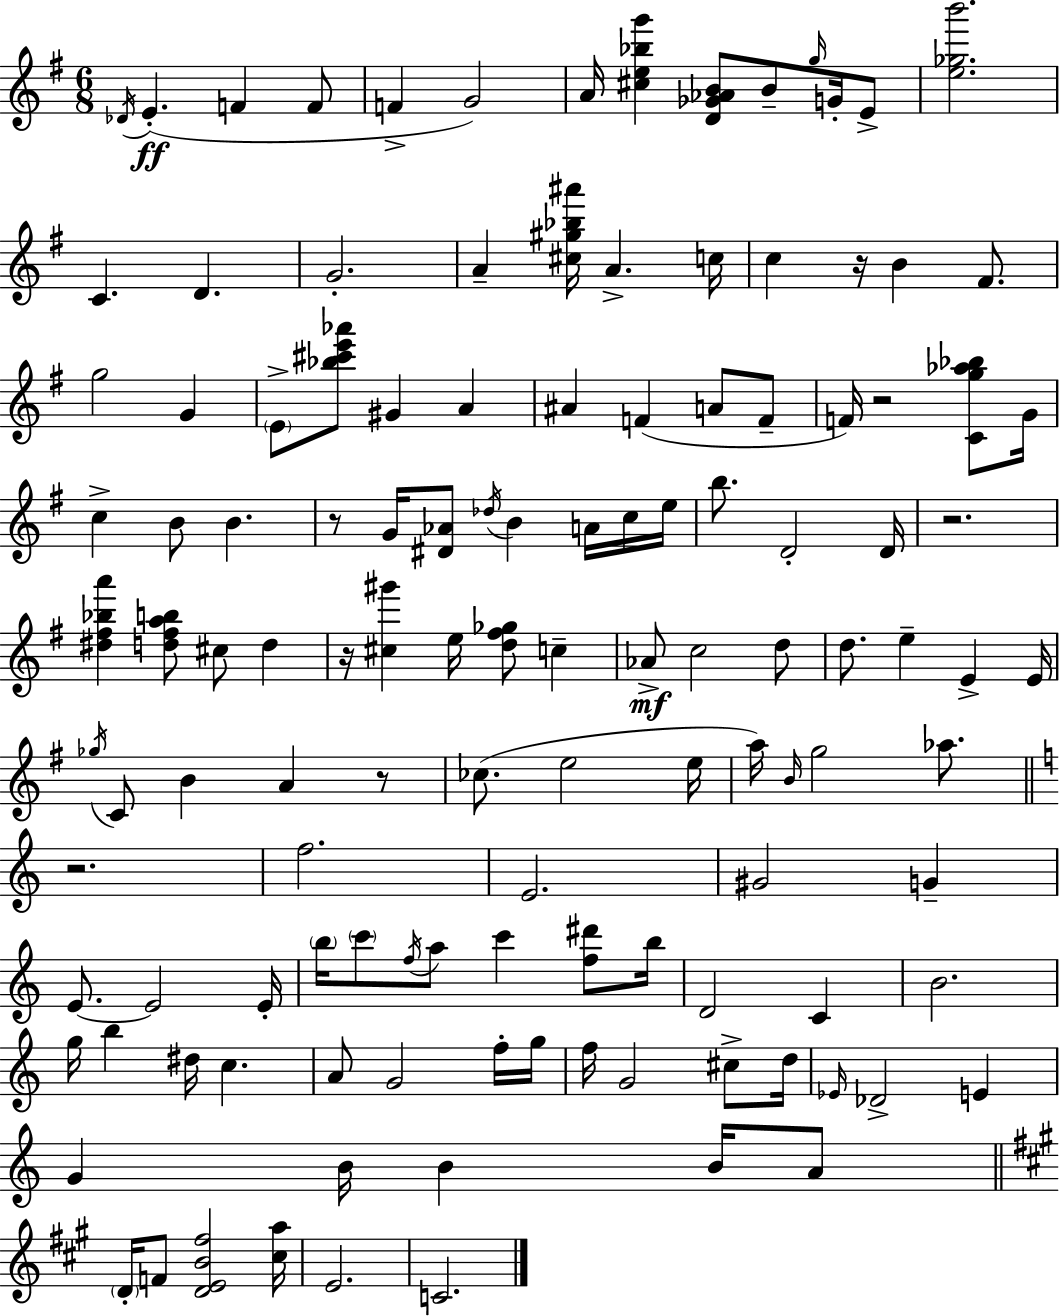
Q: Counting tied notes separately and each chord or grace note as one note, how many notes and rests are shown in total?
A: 126